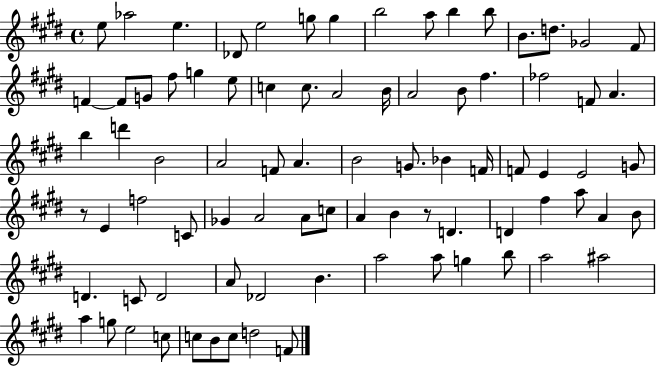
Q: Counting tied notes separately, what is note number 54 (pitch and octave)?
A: B4